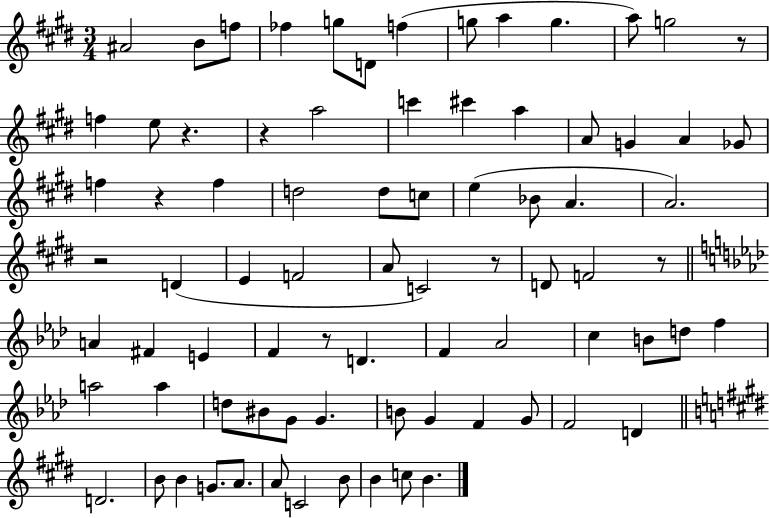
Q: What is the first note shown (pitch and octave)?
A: A#4